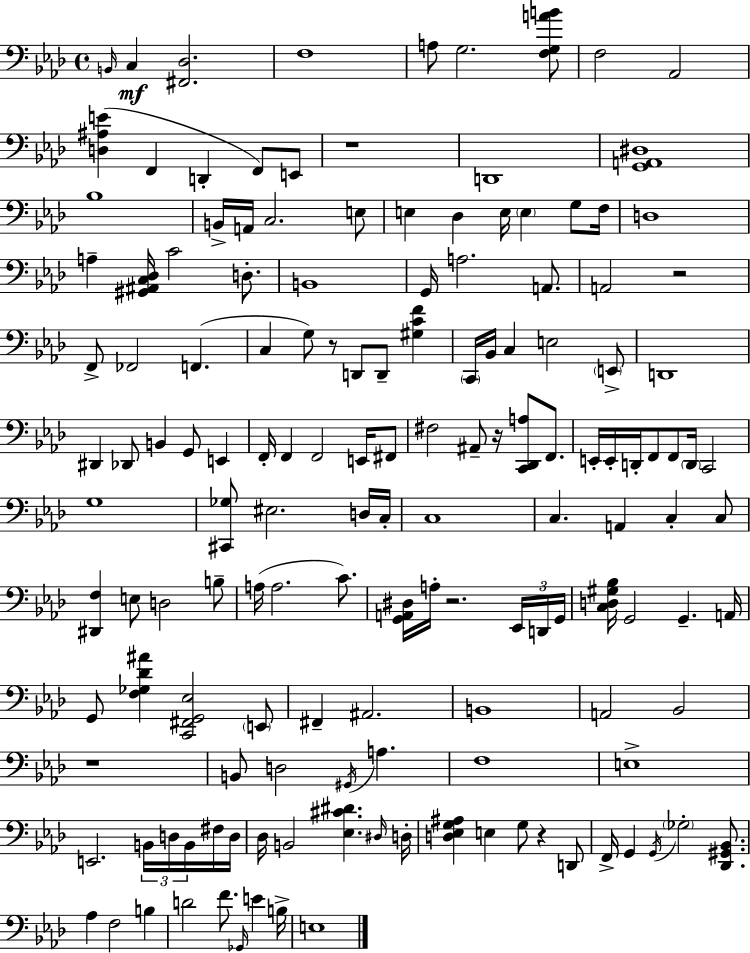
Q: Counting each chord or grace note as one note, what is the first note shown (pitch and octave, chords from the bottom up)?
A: B2